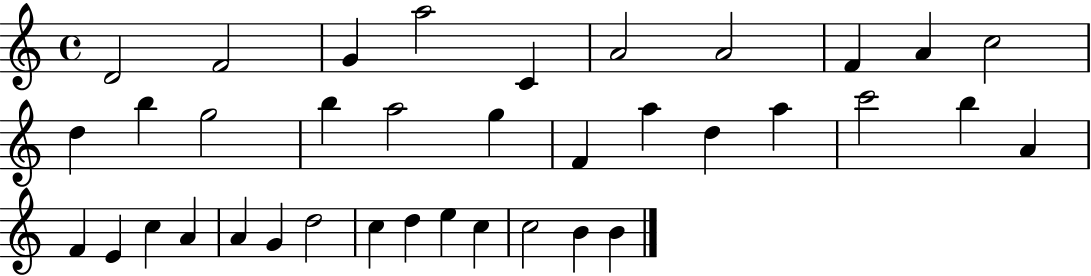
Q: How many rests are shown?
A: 0